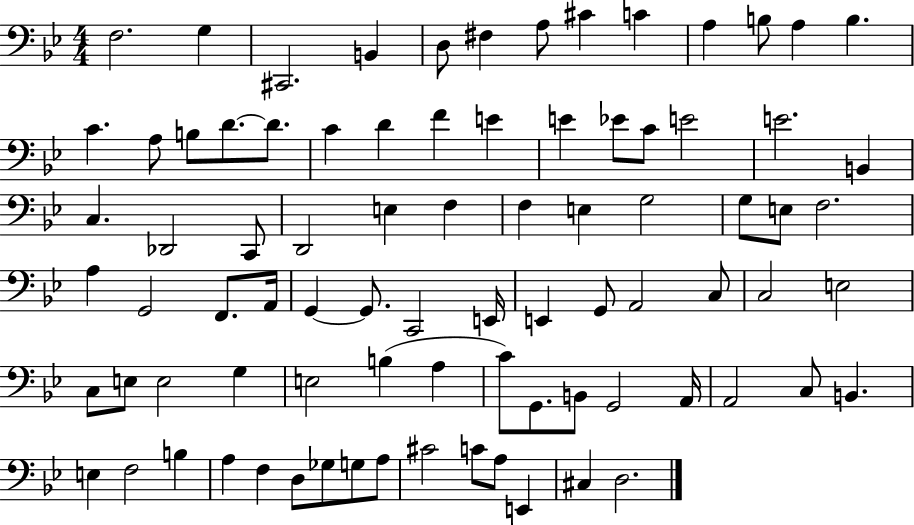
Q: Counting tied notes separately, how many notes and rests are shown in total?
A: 84